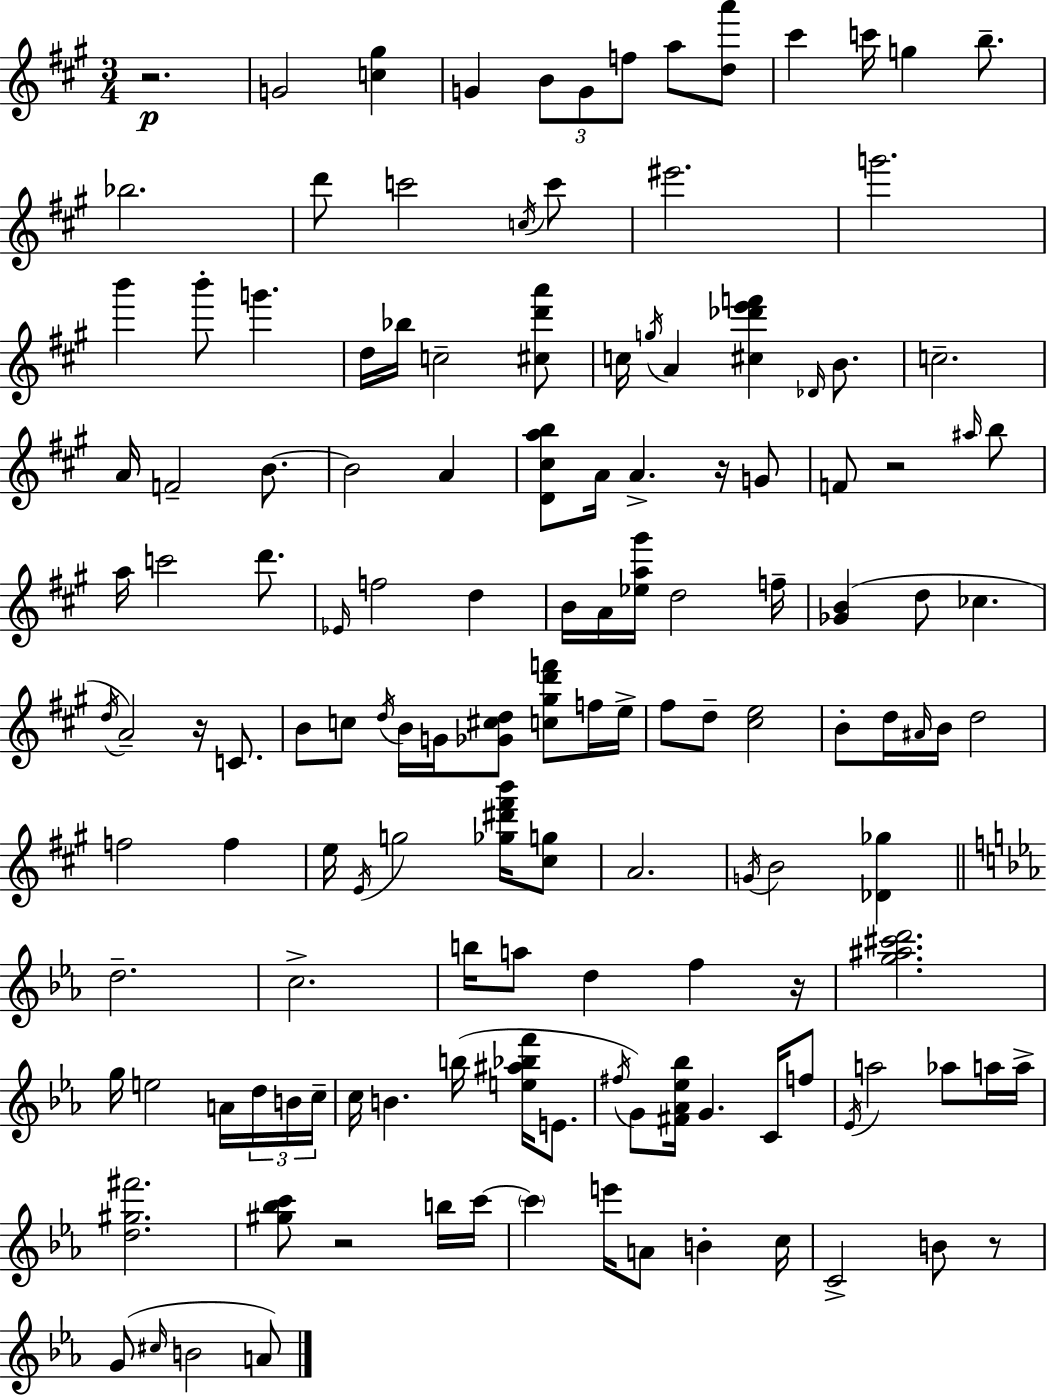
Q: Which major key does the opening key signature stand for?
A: A major